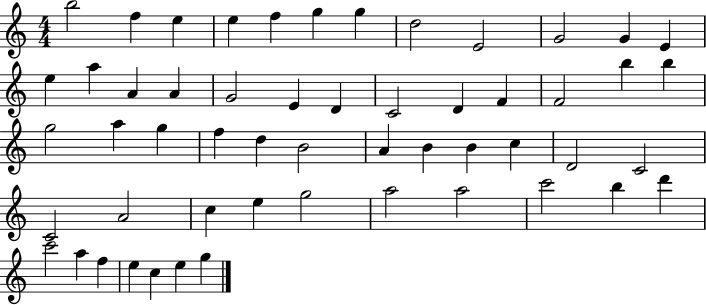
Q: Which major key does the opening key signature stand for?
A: C major